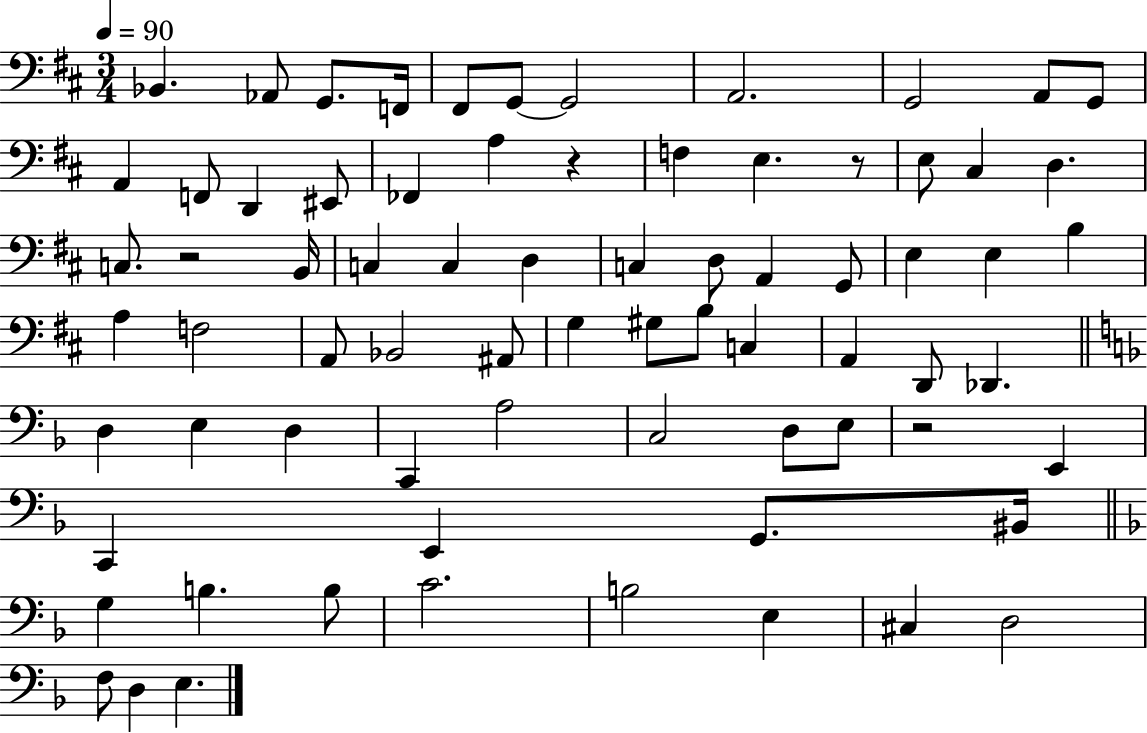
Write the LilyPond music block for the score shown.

{
  \clef bass
  \numericTimeSignature
  \time 3/4
  \key d \major
  \tempo 4 = 90
  bes,4. aes,8 g,8. f,16 | fis,8 g,8~ g,2 | a,2. | g,2 a,8 g,8 | \break a,4 f,8 d,4 eis,8 | fes,4 a4 r4 | f4 e4. r8 | e8 cis4 d4. | \break c8. r2 b,16 | c4 c4 d4 | c4 d8 a,4 g,8 | e4 e4 b4 | \break a4 f2 | a,8 bes,2 ais,8 | g4 gis8 b8 c4 | a,4 d,8 des,4. | \break \bar "||" \break \key d \minor d4 e4 d4 | c,4 a2 | c2 d8 e8 | r2 e,4 | \break c,4 e,4 g,8. bis,16 | \bar "||" \break \key f \major g4 b4. b8 | c'2. | b2 e4 | cis4 d2 | \break f8 d4 e4. | \bar "|."
}